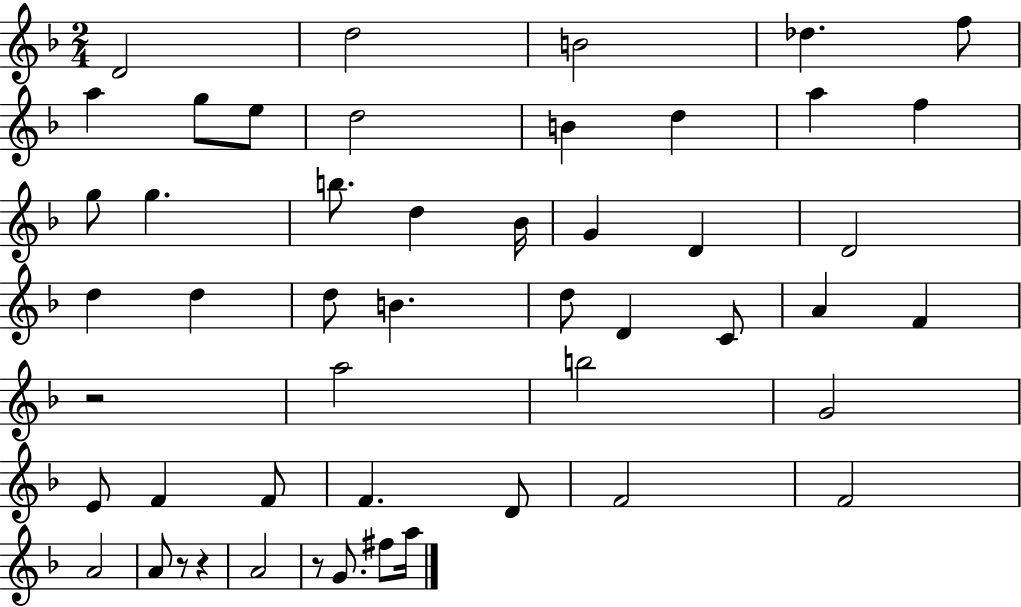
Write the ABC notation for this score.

X:1
T:
M:2/4
L:1/8
K:F
D4 | d4 | =B4 | _d3 f |
a2 g e | d4 | =B2 d2 | a2 f2 |
g g3 | =b3/2 d2 _B/2 | G2 D2 | D4 |
d2 d2 | d =B3 | d D2 C | A2 F2 |
z4 | a4 | =b4 | G4 |
E F2 F | F3 D | F4 | F4 |
A4 | A z z2 | A4 | z G3/2 ^f a/2 |]